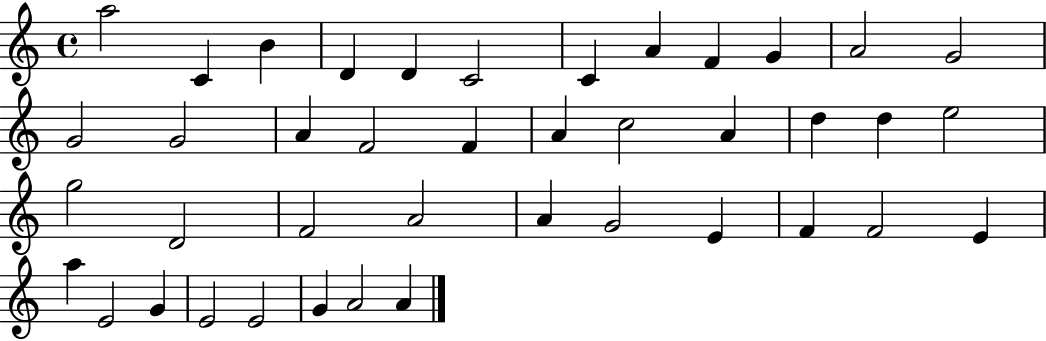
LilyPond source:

{
  \clef treble
  \time 4/4
  \defaultTimeSignature
  \key c \major
  a''2 c'4 b'4 | d'4 d'4 c'2 | c'4 a'4 f'4 g'4 | a'2 g'2 | \break g'2 g'2 | a'4 f'2 f'4 | a'4 c''2 a'4 | d''4 d''4 e''2 | \break g''2 d'2 | f'2 a'2 | a'4 g'2 e'4 | f'4 f'2 e'4 | \break a''4 e'2 g'4 | e'2 e'2 | g'4 a'2 a'4 | \bar "|."
}